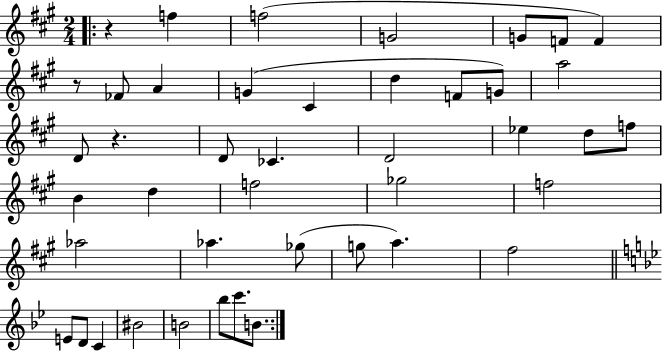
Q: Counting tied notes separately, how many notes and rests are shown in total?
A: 43